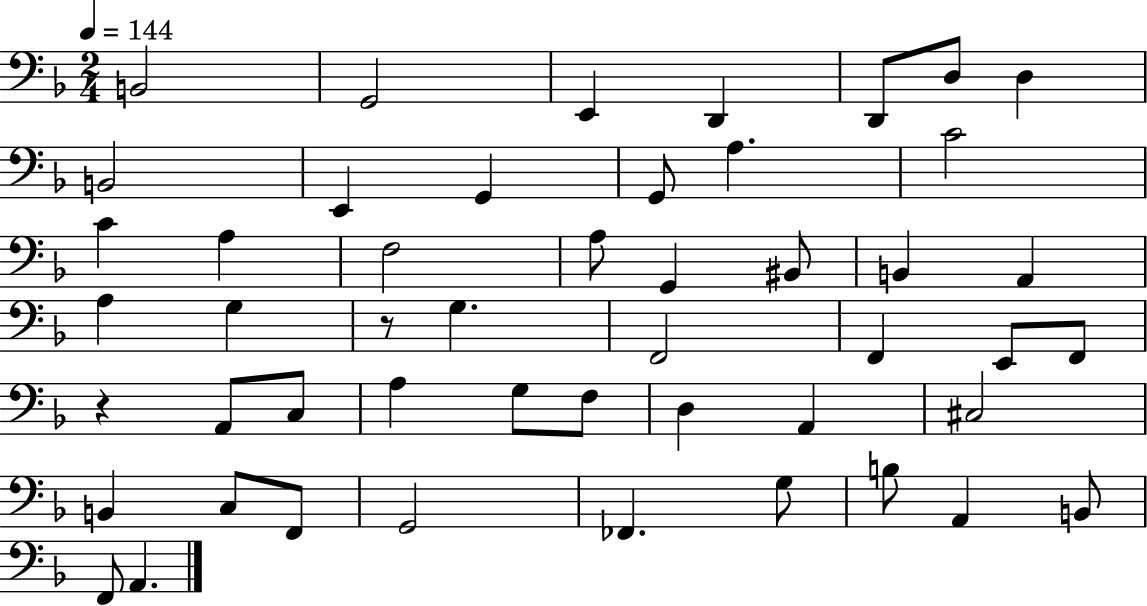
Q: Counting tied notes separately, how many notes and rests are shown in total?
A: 49